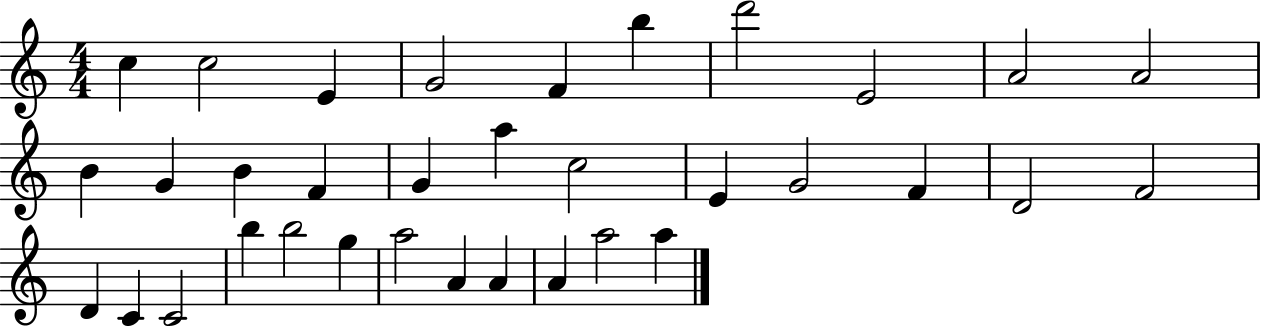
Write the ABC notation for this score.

X:1
T:
M:4/4
L:1/8
K:C
c2 c4 E2 | G4 F2 b2 | d'4 E4 | A4 A4 |
B2 G2 B2 F2 | G2 a2 c4 | E2 G4 F2 | D4 F4 |
D2 C2 C4 | b2 b4 g2 | a4 A2 A2 | A2 a4 a2 |]